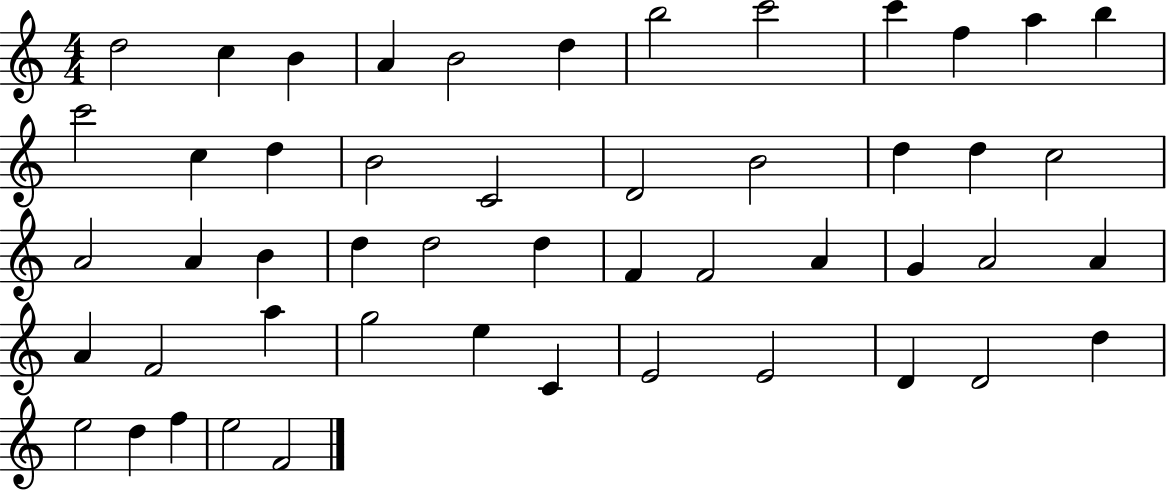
X:1
T:
M:4/4
L:1/8
K:C
d4 c2 B2 | A2 B4 d2 | b4 c'4 | c'2 f2 a2 b2 |
c'4 c2 d2 | B4 C4 | D4 B4 | d2 d2 c4 |
A4 A2 B2 | d2 d4 d2 | F2 F4 A2 | G2 A4 A2 |
A2 F4 a2 | g4 e2 C2 | E4 E4 | D2 D4 d2 |
e4 d2 f2 | e4 F4 |]